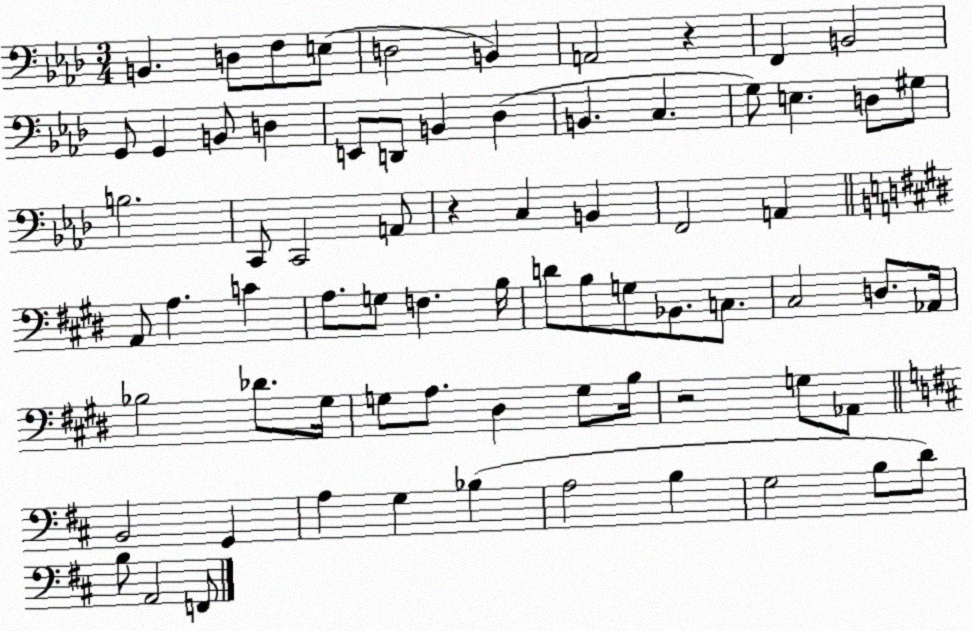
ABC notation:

X:1
T:
M:3/4
L:1/8
K:Ab clef=bass
=B,,3 =D, F, (=E, | =D,4 =B,,2) | =A,,4 z2 | F,,2 =B,,4 |
G,, G,,2 =B,, =D,2 | =E,, =D,, =B,,2 (_D,2 | =B,,3 C,3 | G,) =E,3 =D, ^G, |
=B,6 | C,, C,,4 =A,, | z2 C,2 =B,,2 | F,,4 =A,,2 ||
K:E clef=bass
A,, A,3 =C2 | A,3/2 =G, =F,3 B,/2 | =D B, =G, _B,,3/2 =C,3/2 | C,4 =D,3/2 _A,,/2 |
_B,4 _D3/2 G,/2 | =G, A,3/2 D,2 =G, B,/2 | z4 =G, _A,, ||
K:D clef=bass
B,,4 G,,2 | A,2 G,2 (_B,2 | A,4 B,2 | G,4 B, D) |
B, A,,4 =F,, |]